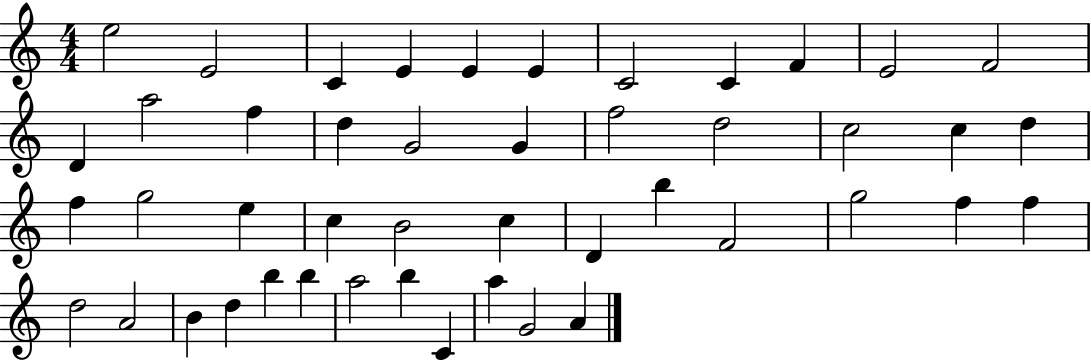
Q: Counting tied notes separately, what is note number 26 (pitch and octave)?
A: C5